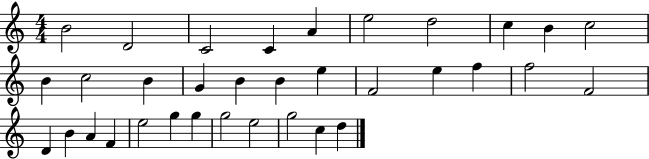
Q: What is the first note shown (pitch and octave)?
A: B4